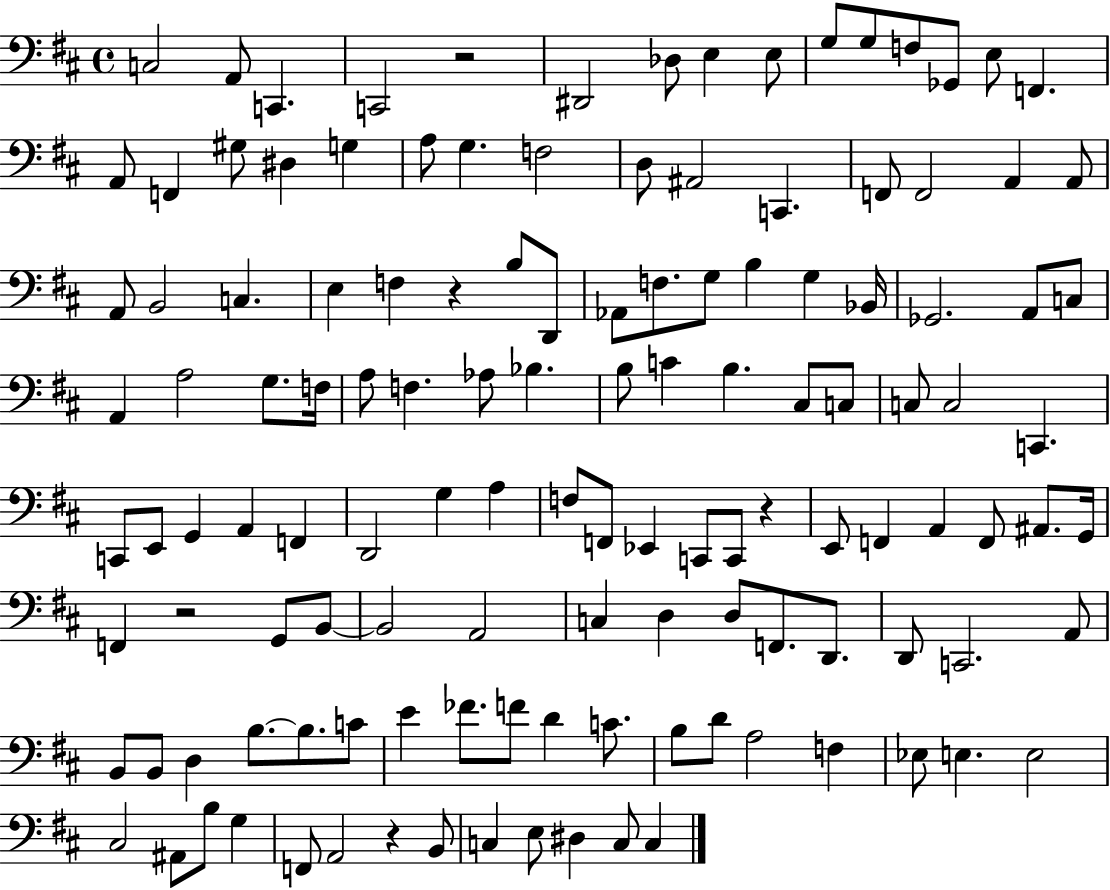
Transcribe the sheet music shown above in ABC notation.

X:1
T:
M:C
L:1/8
K:D clef=bass
=C,4 A,, =C,,3 | =C,,4 z4 | ^D,,4 _D, E,2 E, | G, G, =F, _G,, E, =F,,3 |
A,, =F,,2 ^G, ^D,2 =G,2 | A, G,3 =F,4 | D, ^A,,4 =C,,3 | =F,, =F,,4 A,,2 A,, |
A,, B,,4 =C,3 | E,2 =F,2 z2 B, D,, | _A,, =F,3/2 G, B,2 G,2 _B,,/2 | _G,,6 A,, =C, |
A,,2 A,4 G,3/2 =F,/2 | A, =F,3 _A, _B,3 | B, =C2 B,3 ^C, =C, | =C, =C,4 =C,,3 |
=C,, E,, G,,2 A,,2 =F,,2 | D,,4 G,2 A,2 | =F, =F,, _E,,2 =C,, =C,, z2 | E,, =F,,2 A,,2 =F,, ^A,,3/2 G,,/2 |
=F,,2 z4 G,, B,,- | B,,4 A,,4 | =C,2 D,2 D, =F,,3/2 D,,3/2 | D,, =C,,6 A,, |
B,, B,, D,2 B,3/2- B,3/2 =C | E2 _F3/2 =F D2 =C3/2 | B, D A,4 =F,2 | _E, =E,3 =E,4 |
C,4 ^A,, B, G,2 | =F,, A,,4 z2 B,, | =C,2 E, ^D,2 =C, =C,2 |]